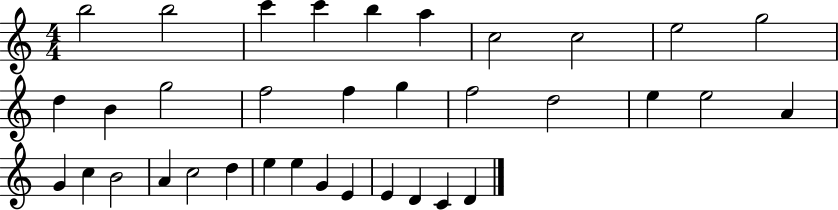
X:1
T:
M:4/4
L:1/8
K:C
b4 b4 | c'2 c'2 b2 a2 | c4 c4 | e4 g4 |
d2 B2 g4 | f4 f2 g2 | f4 d4 | e2 e4 A2 |
G2 c2 B4 | A2 c4 d2 | e2 e2 G2 E2 | E2 D2 C2 D2 |]